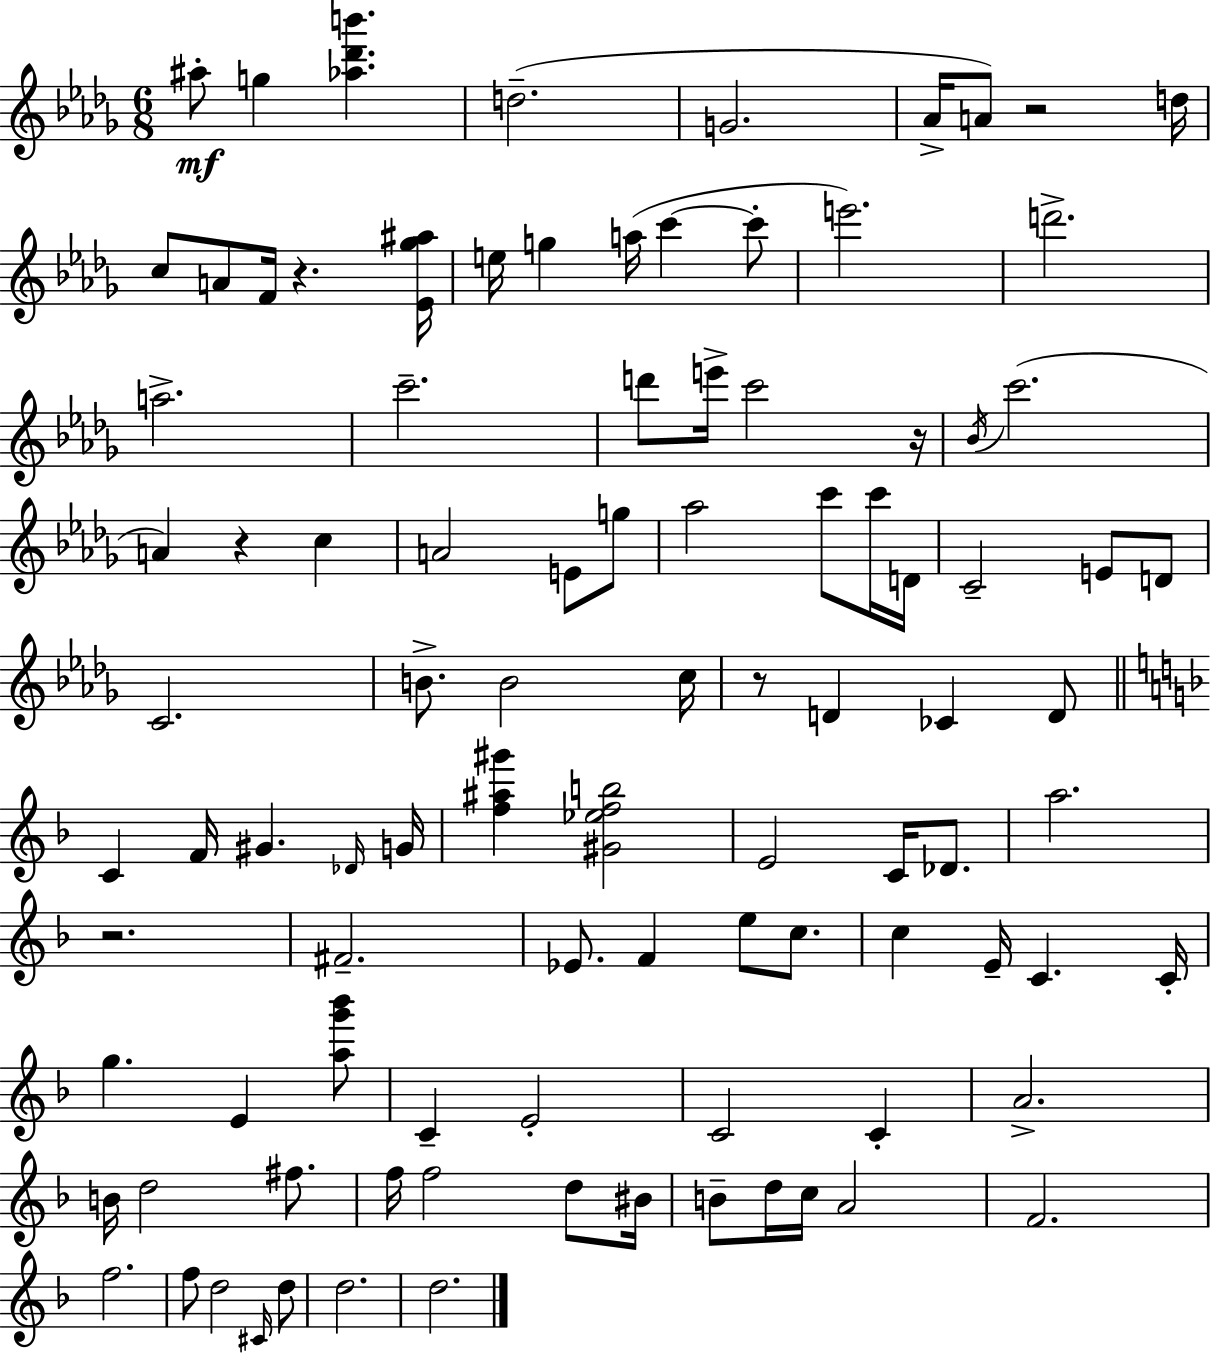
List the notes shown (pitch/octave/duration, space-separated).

A#5/e G5/q [Ab5,Db6,B6]/q. D5/h. G4/h. Ab4/s A4/e R/h D5/s C5/e A4/e F4/s R/q. [Eb4,Gb5,A#5]/s E5/s G5/q A5/s C6/q C6/e E6/h. D6/h. A5/h. C6/h. D6/e E6/s C6/h R/s {Bb4/s} C6/h. A4/q R/q C5/q A4/h E4/e G5/e Ab5/h C6/e C6/s D4/s C4/h E4/e D4/e C4/h. B4/e. B4/h C5/s R/e D4/q Cb4/q D4/e C4/q F4/s G#4/q. {Db4/s} G4/s [F5,A#5,G#6]/q [G#4,Eb5,F5,B5]/h E4/h C4/s Db4/e. A5/h. R/h. F#4/h. Eb4/e. F4/q E5/e C5/e. C5/q E4/s C4/q. C4/s G5/q. E4/q [A5,G6,Bb6]/e C4/q E4/h C4/h C4/q A4/h. B4/s D5/h F#5/e. F5/s F5/h D5/e B#4/s B4/e D5/s C5/s A4/h F4/h. F5/h. F5/e D5/h {C#4/s} D5/e D5/h. D5/h.